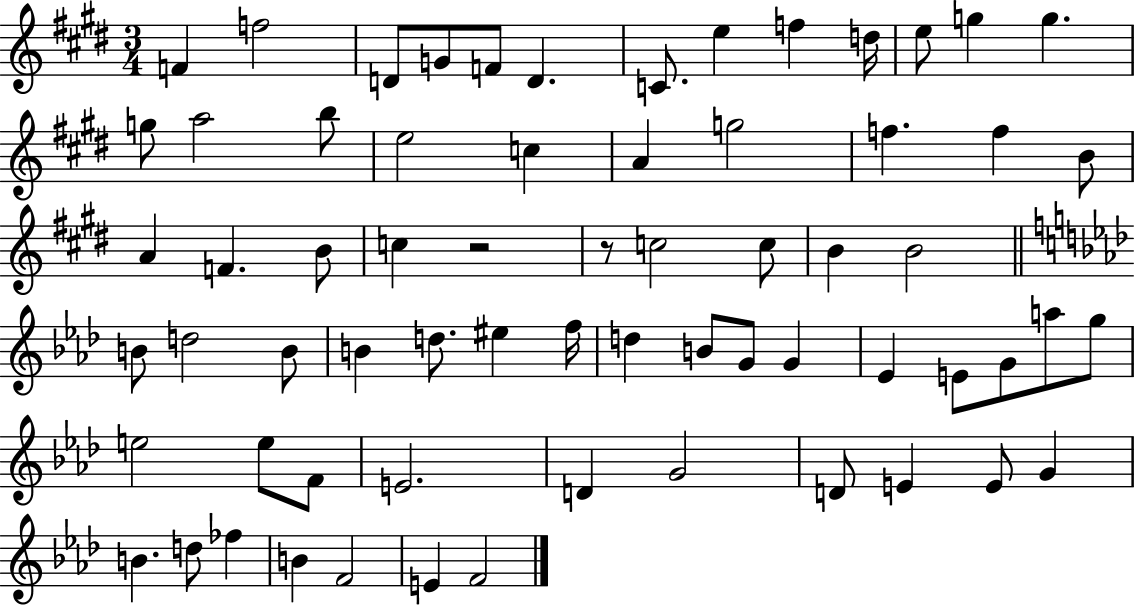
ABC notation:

X:1
T:
M:3/4
L:1/8
K:E
=F2 =f4 | =D =G =F =D3 | =C3/2 e2 =f2 =d/2 | e =g2 =g3 |
=g a4 b | e4 =c2 | A2 =g4 | =f3 =f2 B |
A2 =F3 B | =c2 z4 | z =c4 =c | B2 B4 ||
K:Ab
=B =d4 =B | =B2 =d3/2 ^e2 f/2 | =d2 =B G G2 | E2 =E G =a g |
=e4 =e F | =E6 | =D2 G4 | =D =E2 =E G2 |
=B3 =d _f2 | =B2 F4 | =E2 F4 |]